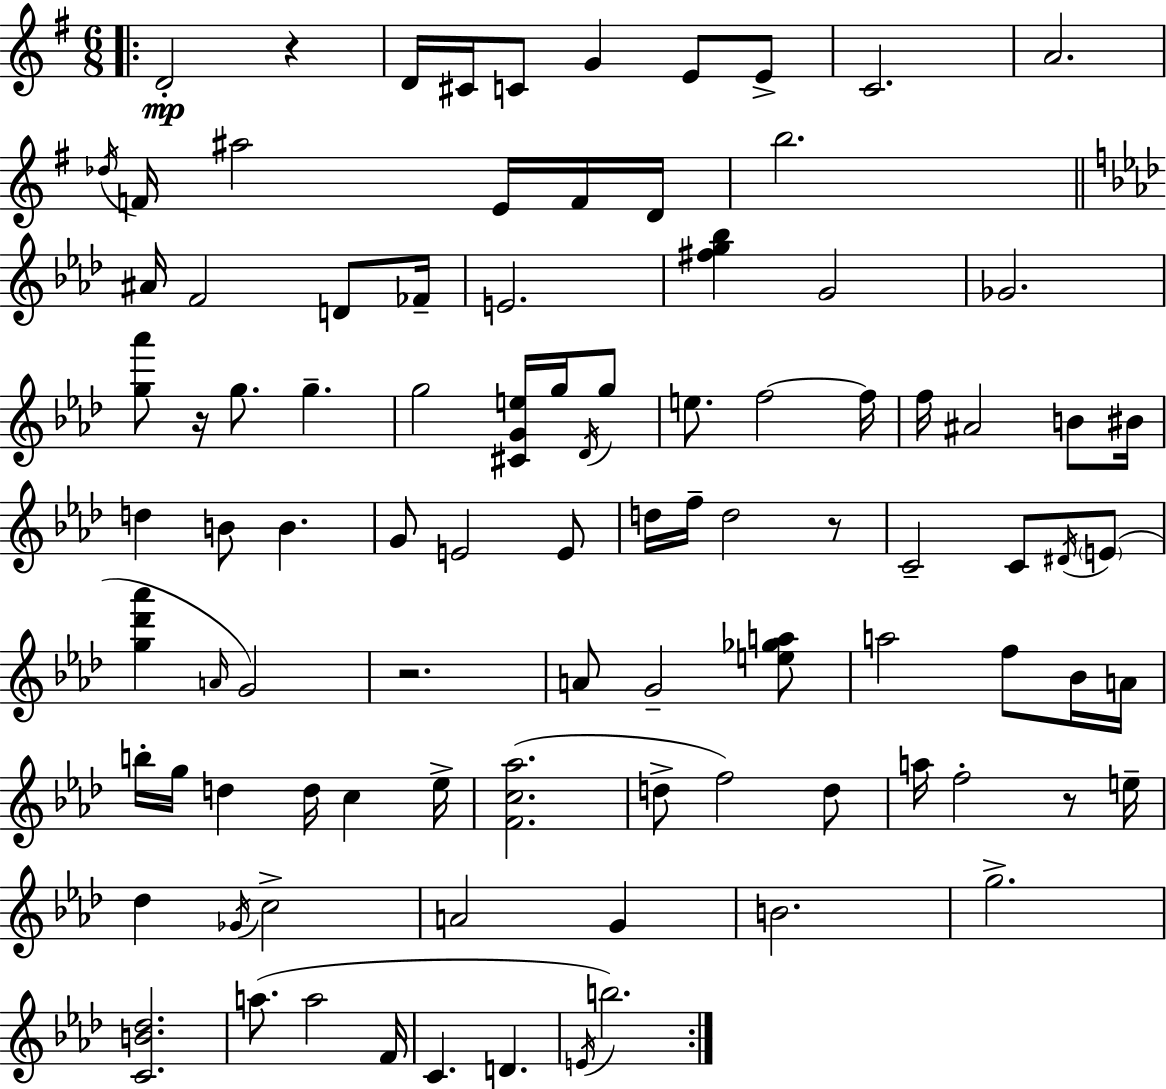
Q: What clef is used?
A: treble